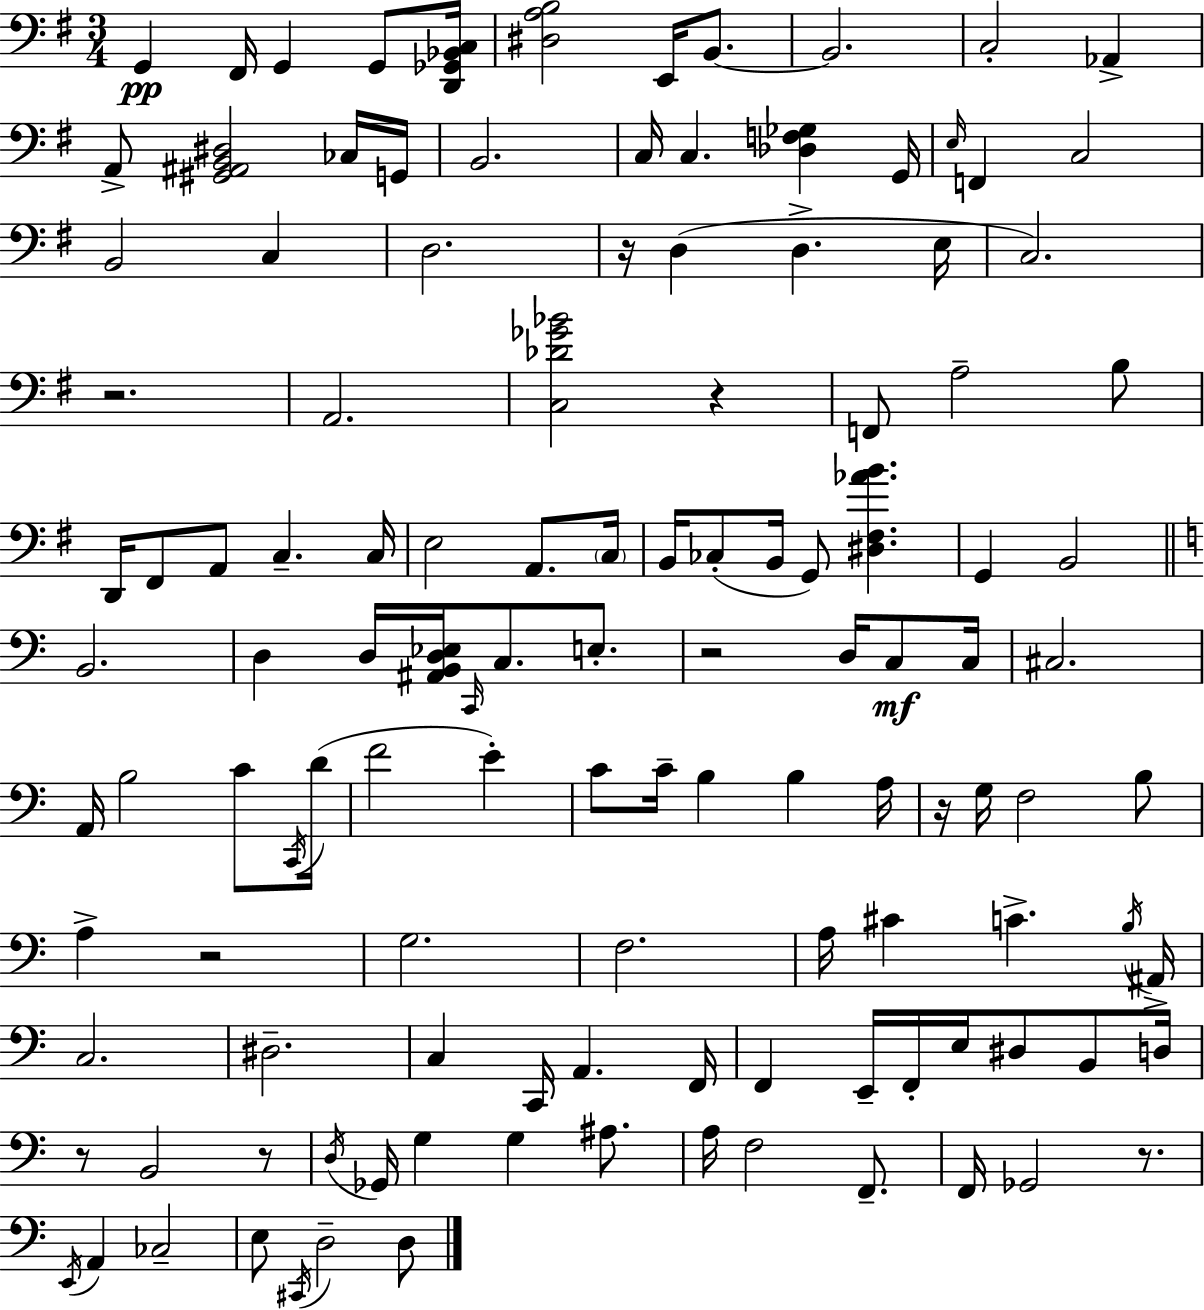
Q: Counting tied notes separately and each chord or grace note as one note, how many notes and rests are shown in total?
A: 124